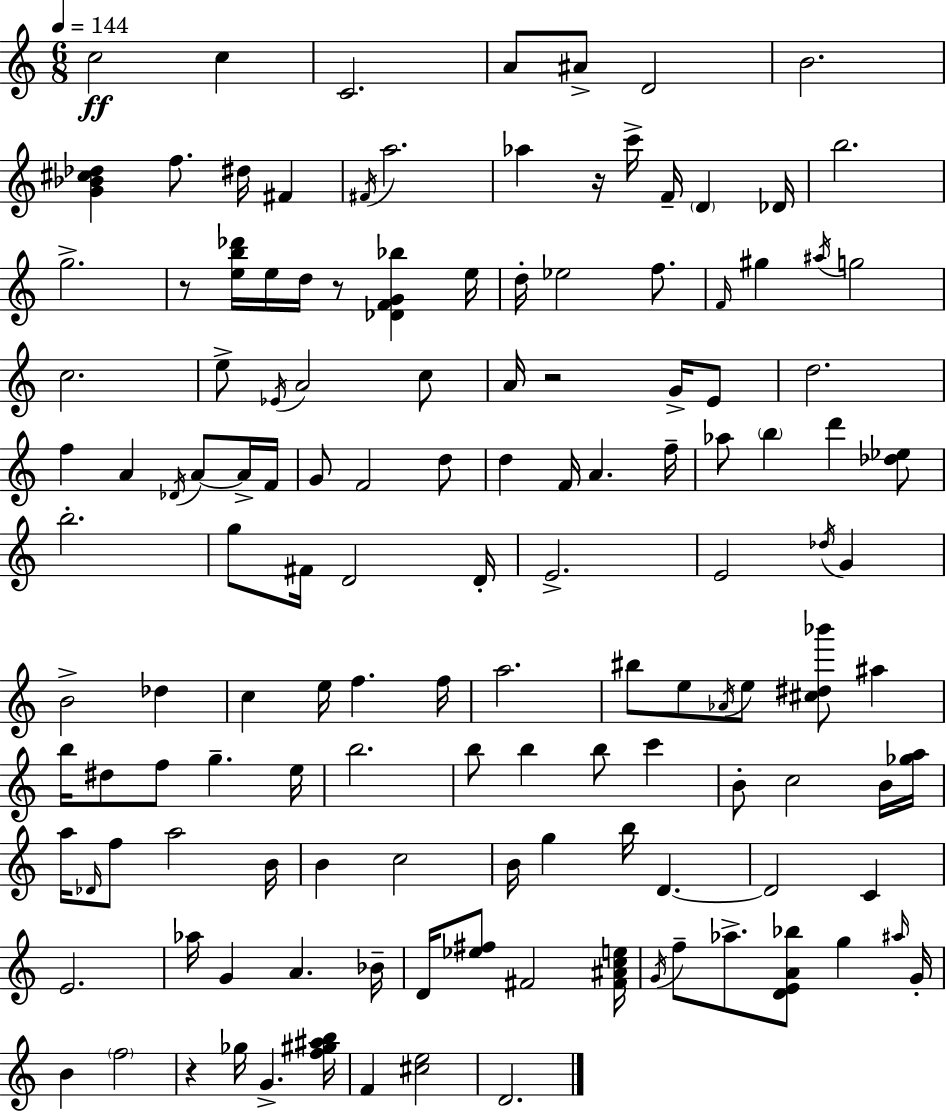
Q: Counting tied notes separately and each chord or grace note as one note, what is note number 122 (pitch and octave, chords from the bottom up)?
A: A#5